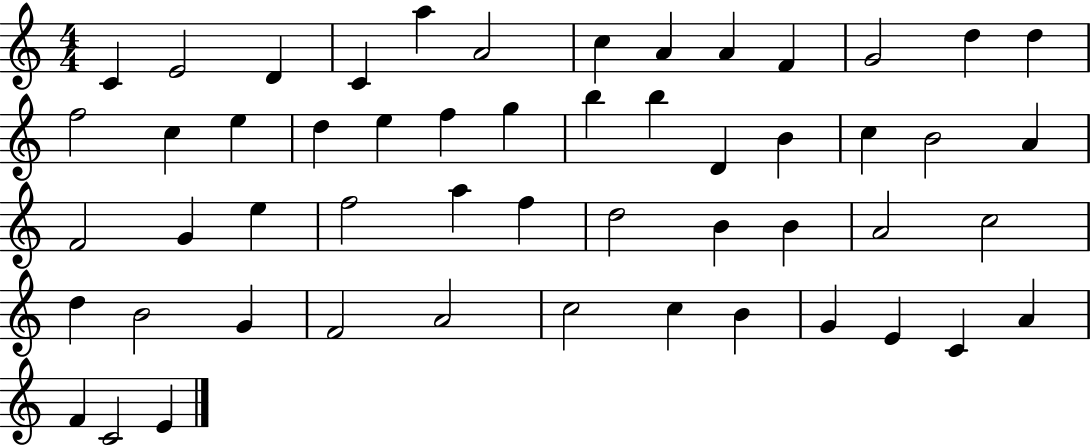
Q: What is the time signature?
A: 4/4